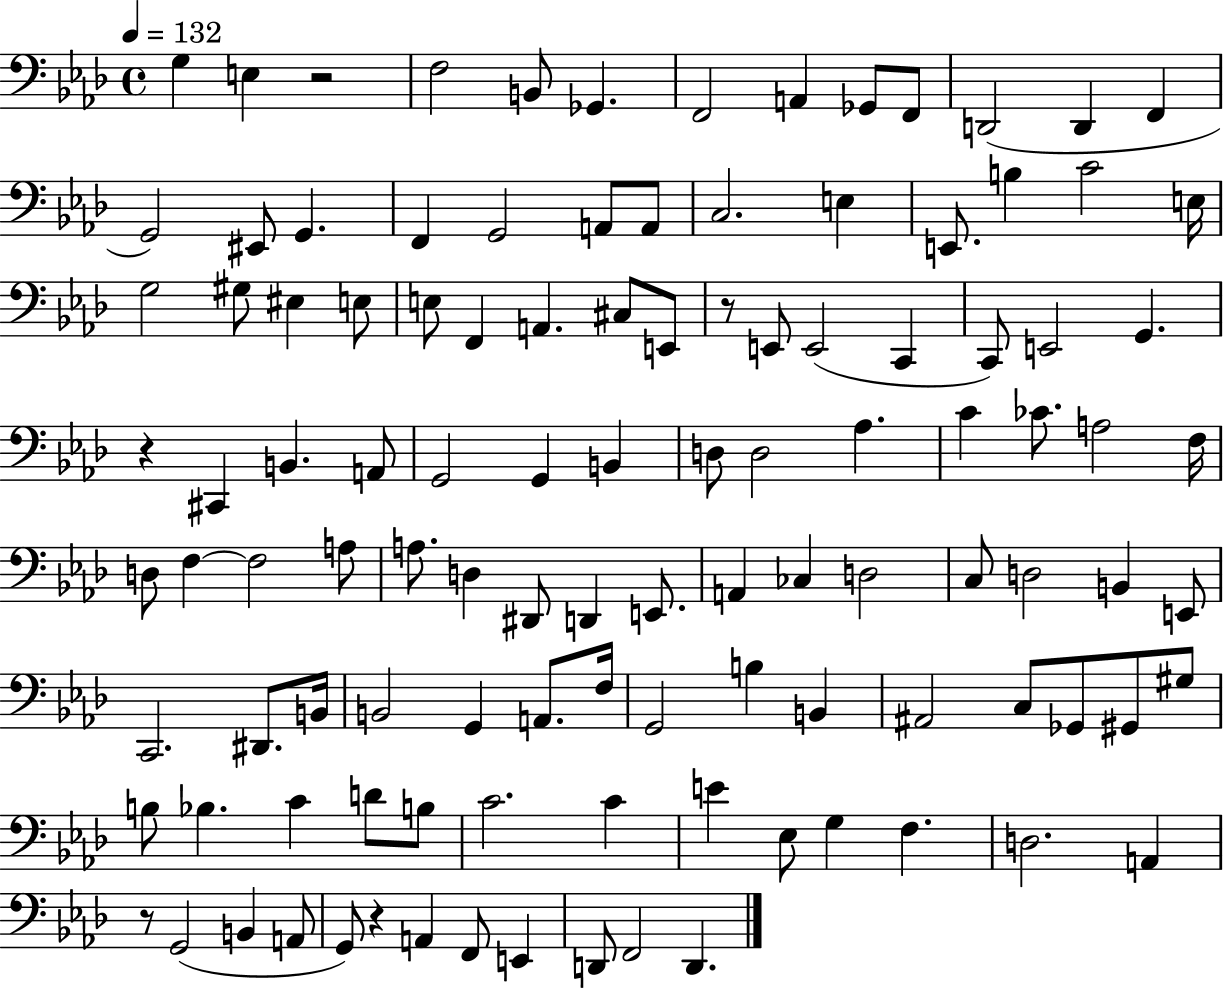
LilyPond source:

{
  \clef bass
  \time 4/4
  \defaultTimeSignature
  \key aes \major
  \tempo 4 = 132
  g4 e4 r2 | f2 b,8 ges,4. | f,2 a,4 ges,8 f,8 | d,2( d,4 f,4 | \break g,2) eis,8 g,4. | f,4 g,2 a,8 a,8 | c2. e4 | e,8. b4 c'2 e16 | \break g2 gis8 eis4 e8 | e8 f,4 a,4. cis8 e,8 | r8 e,8 e,2( c,4 | c,8) e,2 g,4. | \break r4 cis,4 b,4. a,8 | g,2 g,4 b,4 | d8 d2 aes4. | c'4 ces'8. a2 f16 | \break d8 f4~ f2 a8 | a8. d4 dis,8 d,4 e,8. | a,4 ces4 d2 | c8 d2 b,4 e,8 | \break c,2. dis,8. b,16 | b,2 g,4 a,8. f16 | g,2 b4 b,4 | ais,2 c8 ges,8 gis,8 gis8 | \break b8 bes4. c'4 d'8 b8 | c'2. c'4 | e'4 ees8 g4 f4. | d2. a,4 | \break r8 g,2( b,4 a,8 | g,8) r4 a,4 f,8 e,4 | d,8 f,2 d,4. | \bar "|."
}